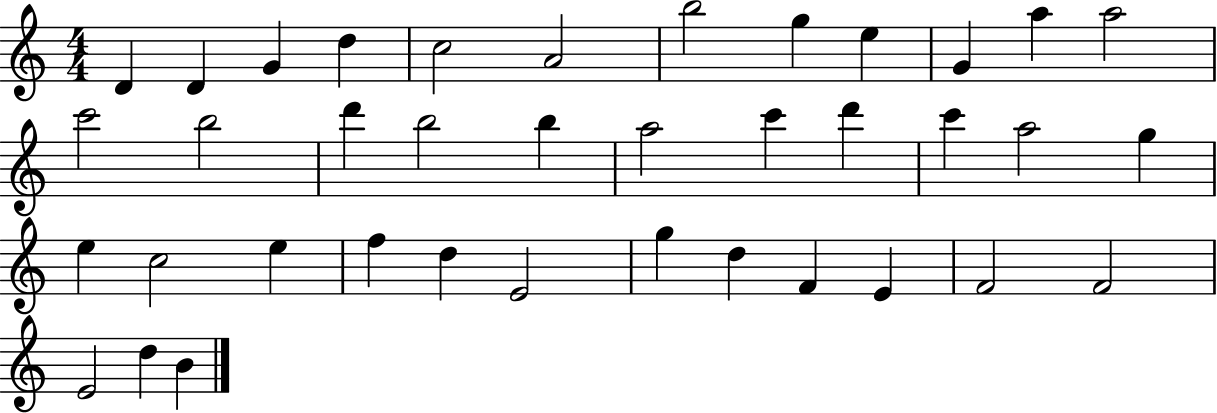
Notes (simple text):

D4/q D4/q G4/q D5/q C5/h A4/h B5/h G5/q E5/q G4/q A5/q A5/h C6/h B5/h D6/q B5/h B5/q A5/h C6/q D6/q C6/q A5/h G5/q E5/q C5/h E5/q F5/q D5/q E4/h G5/q D5/q F4/q E4/q F4/h F4/h E4/h D5/q B4/q